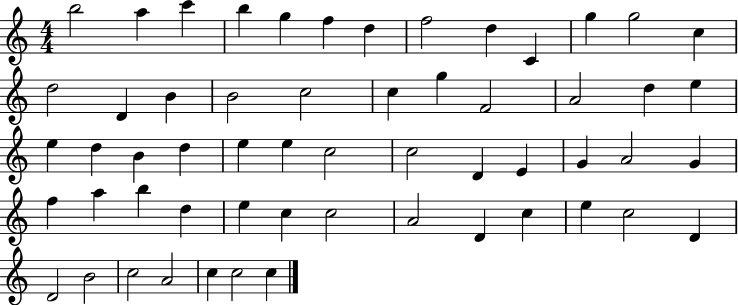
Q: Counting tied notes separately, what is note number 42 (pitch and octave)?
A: E5